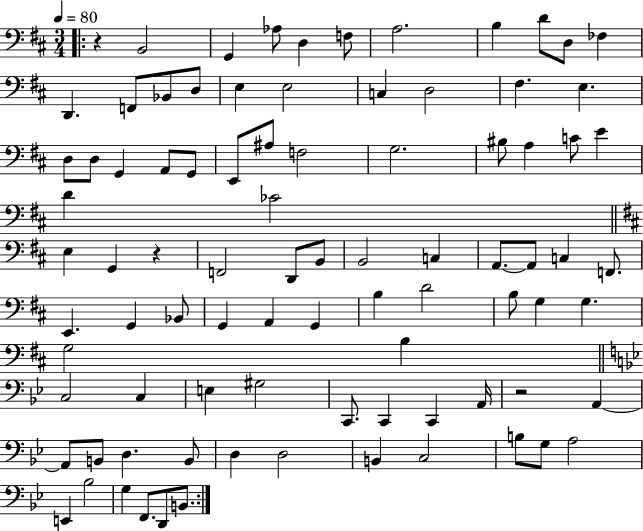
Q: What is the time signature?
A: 3/4